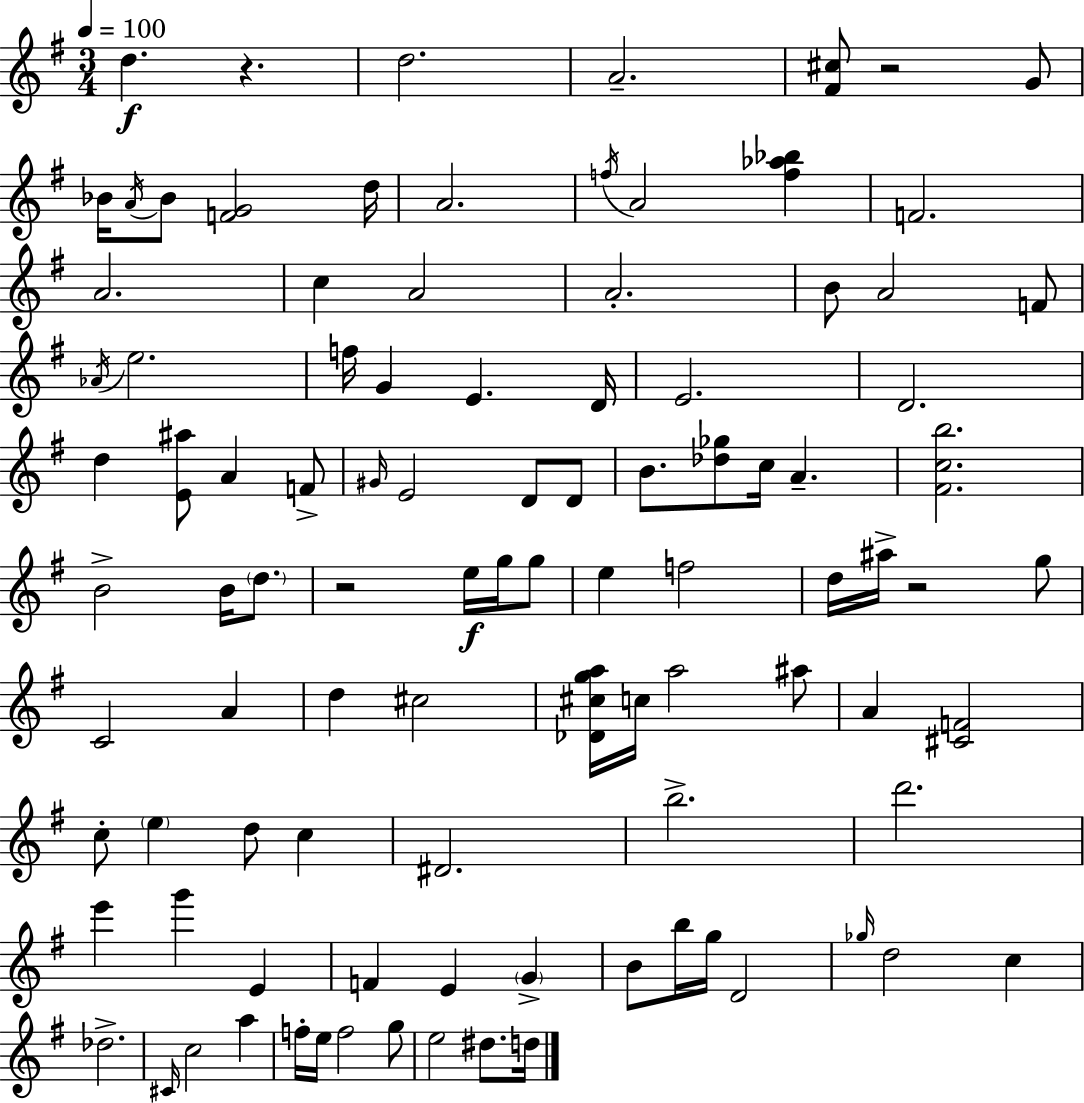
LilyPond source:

{
  \clef treble
  \numericTimeSignature
  \time 3/4
  \key g \major
  \tempo 4 = 100
  d''4.\f r4. | d''2. | a'2.-- | <fis' cis''>8 r2 g'8 | \break bes'16 \acciaccatura { a'16 } bes'8 <f' g'>2 d''16 | a'2. | \acciaccatura { f''16 } a'2 <f'' aes'' bes''>4 | f'2. | \break a'2. | c''4 a'2 | a'2.-. | b'8 a'2 f'8 | \break \acciaccatura { aes'16 } e''2. | f''16 g'4 e'4. d'16 | e'2. | d'2. | \break d''4 <e' ais''>8 a'4 f'8-> | \grace { gis'16 } e'2 d'8 d'8 | b'8. <des'' ges''>8 c''16 a'4.-- | <fis' c'' b''>2. | \break b'2-> b'16 \parenthesize d''8. | r2 e''16\f g''16 g''8 | e''4 f''2 | d''16 ais''16-> r2 g''8 | \break c'2 a'4 | d''4 cis''2 | <des' cis'' g'' a''>16 c''16 a''2 ais''8 | a'4 <cis' f'>2 | \break c''8-. \parenthesize e''4 d''8 c''4 | dis'2. | b''2.-> | d'''2. | \break e'''4 g'''4 e'4 | f'4 e'4 \parenthesize g'4-> | b'8 b''16 g''16 d'2 | \grace { ges''16 } d''2 c''4 | \break des''2.-> | \grace { cis'16 } c''2 a''4 | f''16-. e''16 f''2 g''8 | e''2 dis''8. d''16 | \break \bar "|."
}